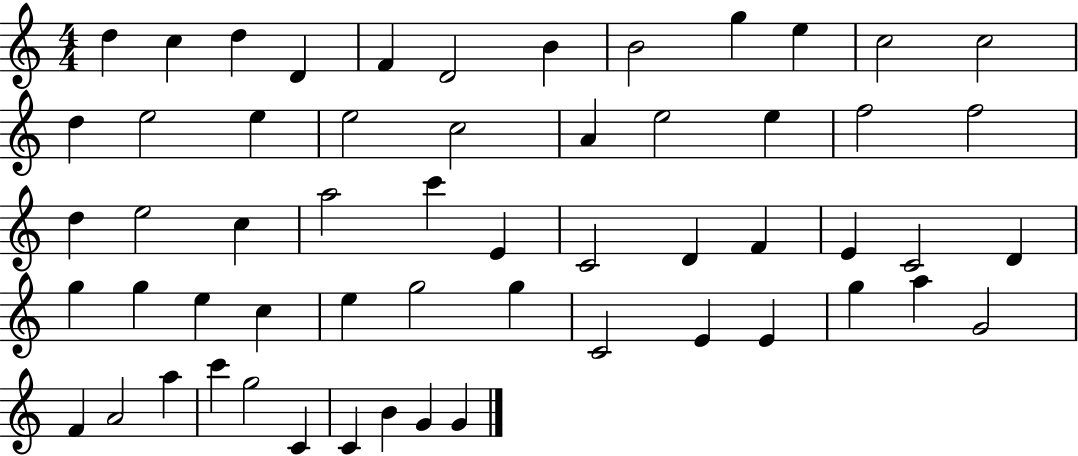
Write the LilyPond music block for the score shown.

{
  \clef treble
  \numericTimeSignature
  \time 4/4
  \key c \major
  d''4 c''4 d''4 d'4 | f'4 d'2 b'4 | b'2 g''4 e''4 | c''2 c''2 | \break d''4 e''2 e''4 | e''2 c''2 | a'4 e''2 e''4 | f''2 f''2 | \break d''4 e''2 c''4 | a''2 c'''4 e'4 | c'2 d'4 f'4 | e'4 c'2 d'4 | \break g''4 g''4 e''4 c''4 | e''4 g''2 g''4 | c'2 e'4 e'4 | g''4 a''4 g'2 | \break f'4 a'2 a''4 | c'''4 g''2 c'4 | c'4 b'4 g'4 g'4 | \bar "|."
}